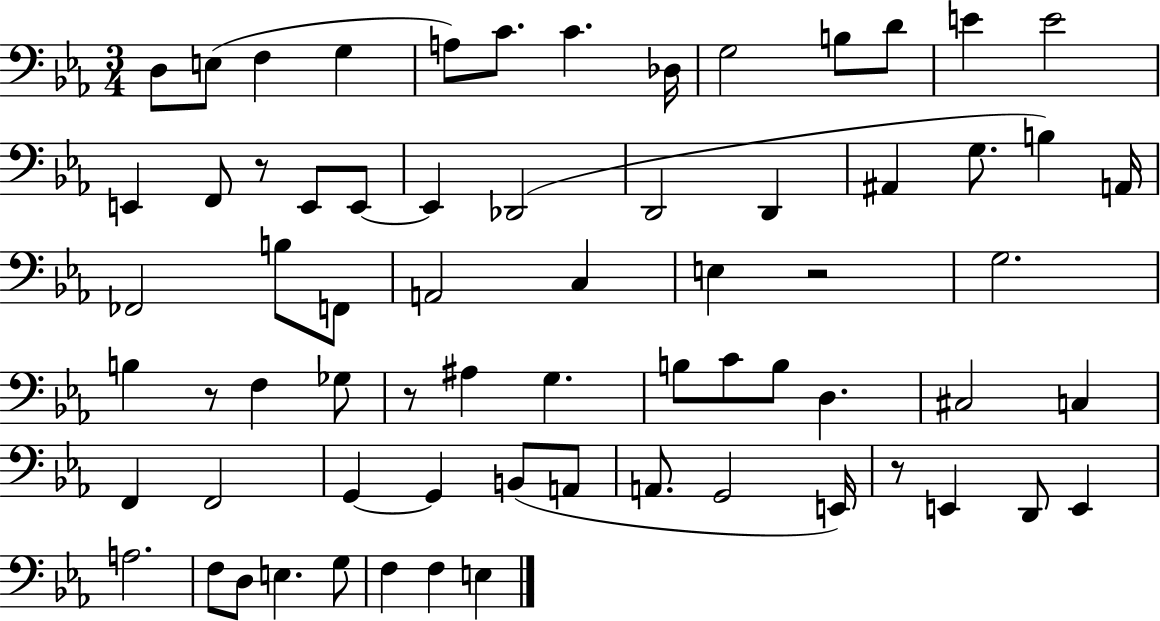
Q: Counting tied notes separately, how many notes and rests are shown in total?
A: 68